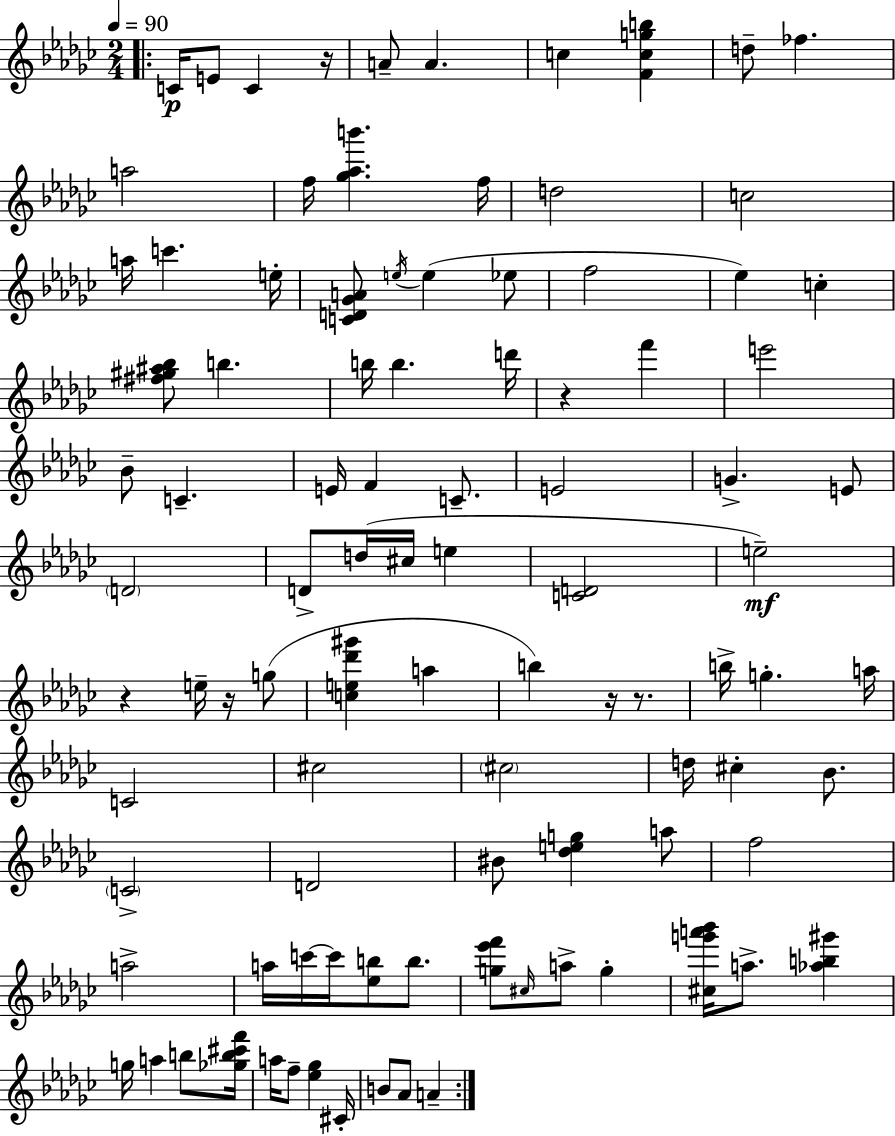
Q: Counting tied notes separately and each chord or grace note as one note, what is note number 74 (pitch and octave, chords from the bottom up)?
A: [G5,Eb6,F6]